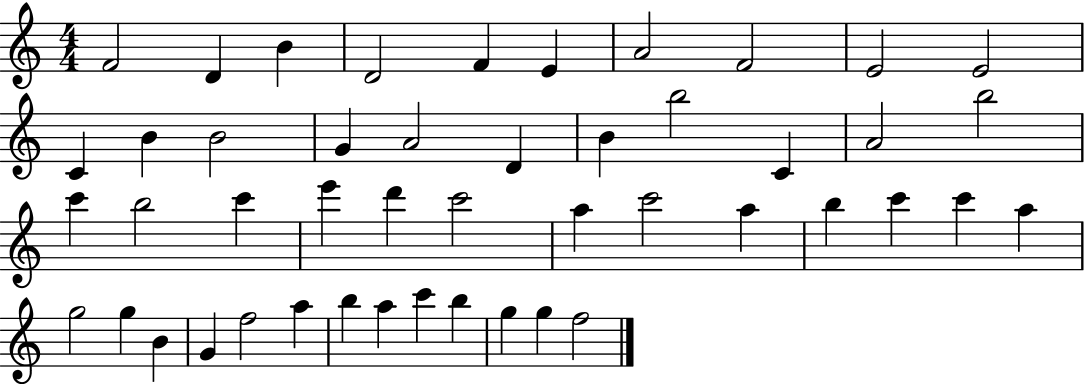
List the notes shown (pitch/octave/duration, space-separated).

F4/h D4/q B4/q D4/h F4/q E4/q A4/h F4/h E4/h E4/h C4/q B4/q B4/h G4/q A4/h D4/q B4/q B5/h C4/q A4/h B5/h C6/q B5/h C6/q E6/q D6/q C6/h A5/q C6/h A5/q B5/q C6/q C6/q A5/q G5/h G5/q B4/q G4/q F5/h A5/q B5/q A5/q C6/q B5/q G5/q G5/q F5/h